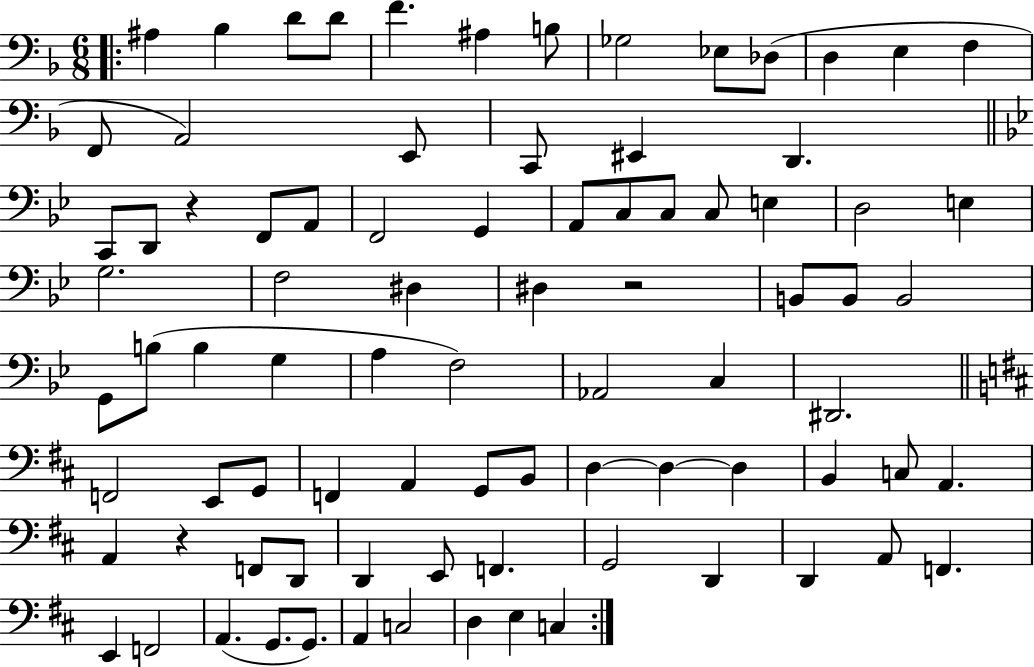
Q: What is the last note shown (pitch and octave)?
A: C3